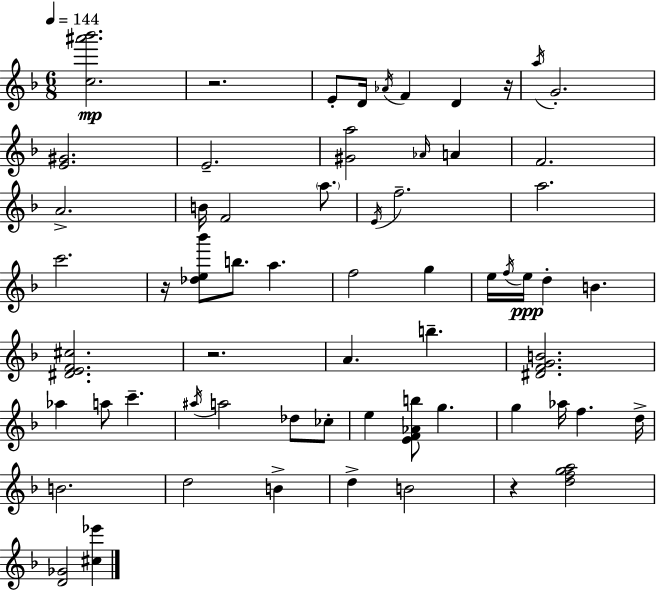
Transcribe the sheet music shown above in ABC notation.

X:1
T:
M:6/8
L:1/8
Q:1/4=144
K:F
!mp![c^a'b']6 | z6 | .E D/2 {/_A/2} F2 D2 z/2 | {/a/2} .G6 |
[E^G]6 | !tenuto!E6 | [^Ga]4 {_A/2} =A2 | F6 |
!accent!A6 | =B/2 F4 a3/2 | {/E/2} !tenuto!f6 | a6 |
c'6 | z/2 [_deb'] =b3/2 a3 | f4 g2 | e/2 {/f/2} !ppp!e/2 .d2 =B3 |
[^DEF^c]6 | z6 | A3 !tenuto!=b3 | [^DFG=B]6 |
_a2 =a !tenuto!c'3 | {/^a/2} =a4 _d ._c | e2 [EF_A=b] g3 | g2 _a/2 f3 !accent!d/2 |
=B6 | d4 !accent!=B2 | !accent!d2 =B4 | z2 [dfga]4 |
[D_G]4 [^c_e']2 |]